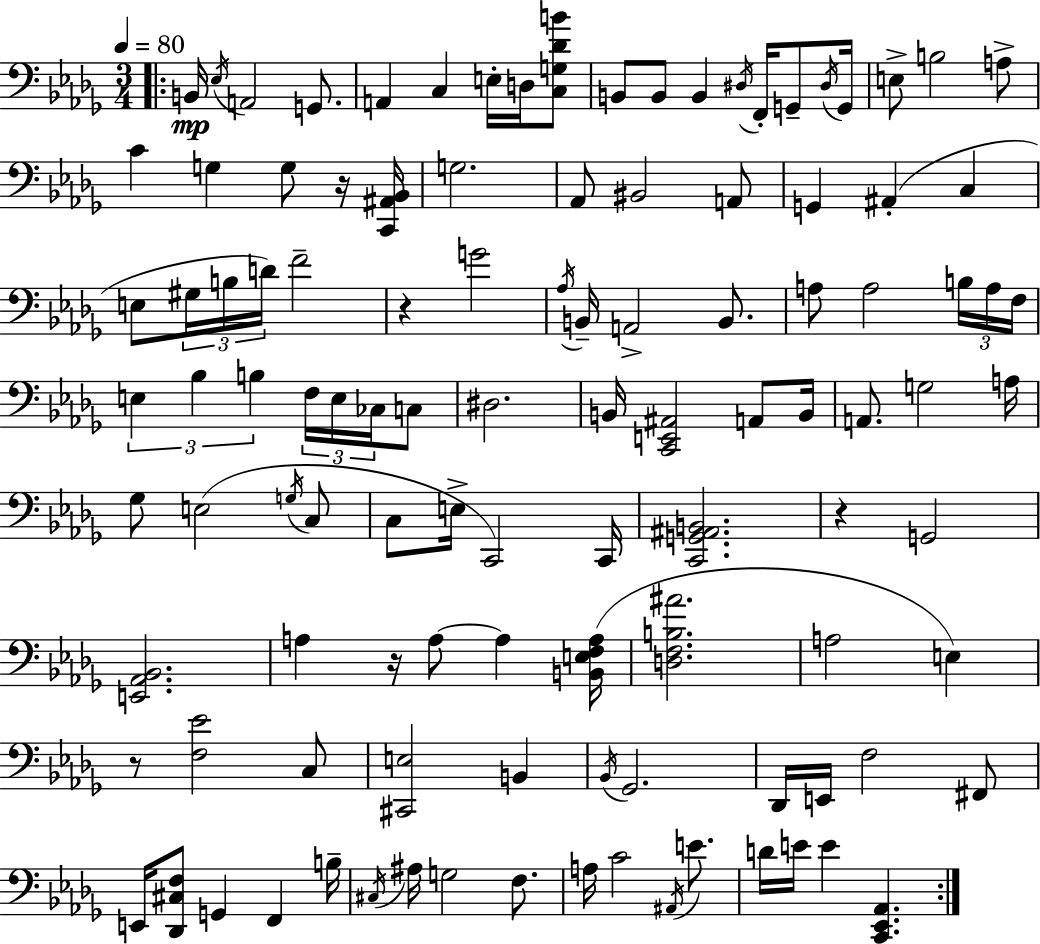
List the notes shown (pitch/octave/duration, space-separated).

B2/s {Eb3/s} A2/h G2/e. A2/q C3/q E3/s D3/s [C3,G3,Db4,B4]/e B2/e B2/e B2/q {D#3/s} F2/s G2/e {D#3/s} G2/s E3/e B3/h A3/e C4/q G3/q G3/e R/s [C2,A#2,Bb2]/s G3/h. Ab2/e B#2/h A2/e G2/q A#2/q C3/q E3/e 3(G#3/s B3/s D4/s) F4/h R/q G4/h {Ab3/s} B2/s A2/h B2/e. A3/e A3/h 3(B3/s A3/s F3/s) 3(E3/q Bb3/q B3/q) 3(F3/s E3/s Cb3/s) C3/e D#3/h. B2/s [C2,E2,A#2]/h A2/e B2/s A2/e. G3/h A3/s Gb3/e E3/h {G3/s} C3/e C3/e E3/s C2/h C2/s [C2,G2,A#2,B2]/h. R/q G2/h [E2,Ab2,Bb2]/h. A3/q R/s A3/e A3/q [B2,E3,F3,A3]/s [D3,F3,B3,A#4]/h. A3/h E3/q R/e [F3,Eb4]/h C3/e [C#2,E3]/h B2/q {Bb2/s} Gb2/h. Db2/s E2/s F3/h F#2/e E2/s [Db2,C#3,F3]/e G2/q F2/q B3/s {C#3/s} A#3/s G3/h F3/e. A3/s C4/h {A#2/s} E4/e. D4/s E4/s E4/q [C2,Eb2,Ab2]/q.